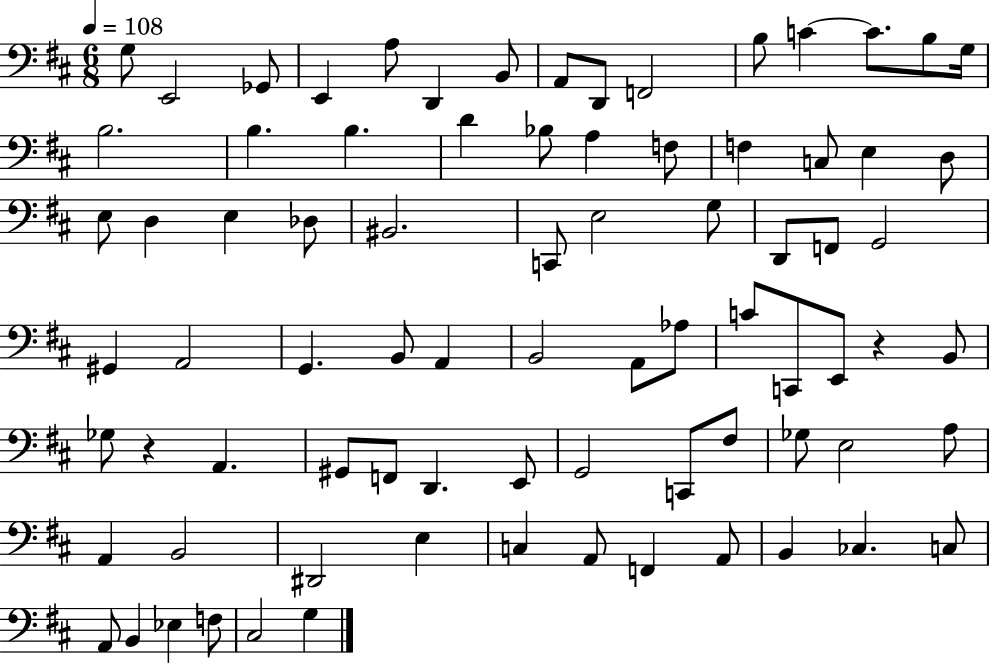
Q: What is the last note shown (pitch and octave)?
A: G3